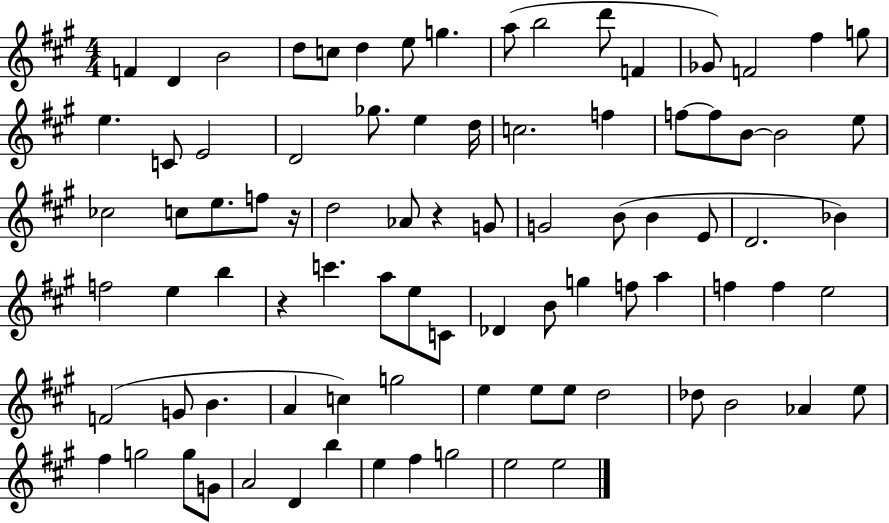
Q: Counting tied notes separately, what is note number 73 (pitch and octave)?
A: F#5